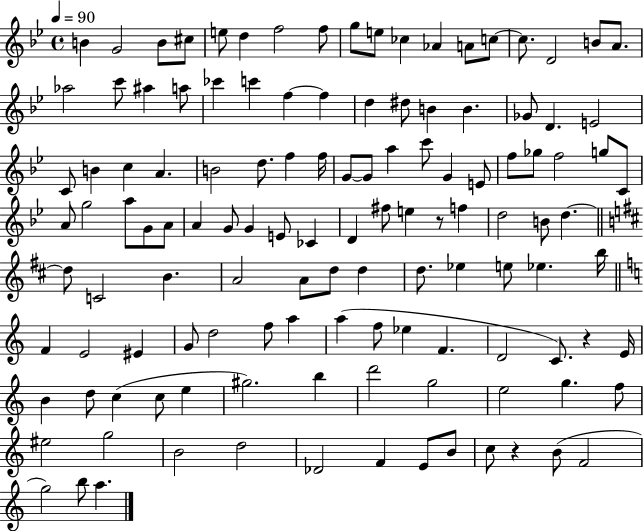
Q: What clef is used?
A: treble